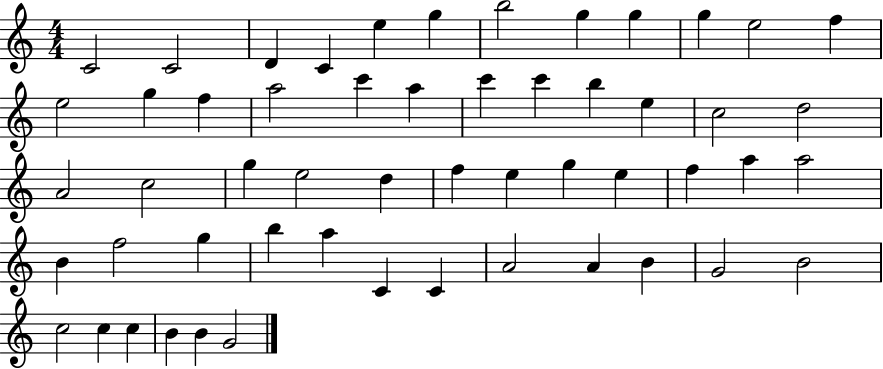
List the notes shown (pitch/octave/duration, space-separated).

C4/h C4/h D4/q C4/q E5/q G5/q B5/h G5/q G5/q G5/q E5/h F5/q E5/h G5/q F5/q A5/h C6/q A5/q C6/q C6/q B5/q E5/q C5/h D5/h A4/h C5/h G5/q E5/h D5/q F5/q E5/q G5/q E5/q F5/q A5/q A5/h B4/q F5/h G5/q B5/q A5/q C4/q C4/q A4/h A4/q B4/q G4/h B4/h C5/h C5/q C5/q B4/q B4/q G4/h